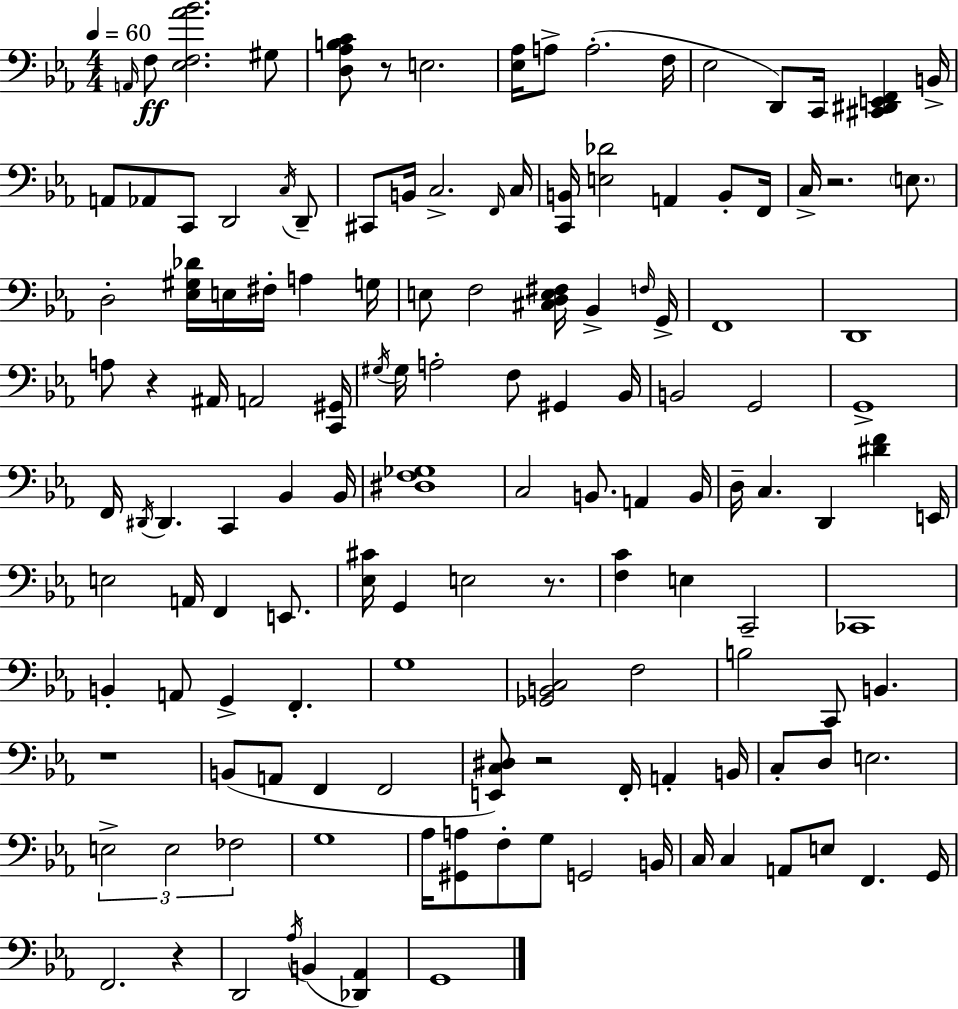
{
  \clef bass
  \numericTimeSignature
  \time 4/4
  \key ees \major
  \tempo 4 = 60
  \grace { a,16 }\ff f8 <ees f aes' bes'>2. gis8 | <d aes b c'>8 r8 e2. | <ees aes>16 a8-> a2.-.( f16 | ees2 d,8) c,16 <cis, dis, e, f,>4 b,16-> | \break a,8 aes,8 c,8 d,2 \acciaccatura { c16 } d,8-- | cis,8 b,16 c2.-> \grace { f,16 } c16 | <c, b,>16 <e des'>2 a,4 b,8-. f,16 | c16-> r2. \parenthesize e8. | \break d2-. <ees gis des'>16 e16 fis16-. a4 g16 | e8 f2 <cis d e fis>16 bes,4-> \grace { f16 } g,16-> | f,1 | d,1 | \break a8 r4 ais,16 a,2 <c, gis,>16 | \acciaccatura { gis16 } gis16 a2-. f8 gis,4 bes,16 | b,2 g,2 | g,1-> | \break f,16 \acciaccatura { dis,16 } dis,4. c,4 bes,4 bes,16 | <dis f ges>1 | c2 b,8. a,4 b,16 | d16-- c4. d,4 <dis' f'>4 e,16 | \break e2 a,16 f,4 e,8. | <ees cis'>16 g,4 e2 r8. | <f c'>4 e4 c,2-- | ces,1 | \break b,4-. a,8 g,4-> f,4.-. | g1 | <ges, b, c>2 f2 | b2 c,8 b,4. | \break r1 | b,8( a,8 f,4 f,2 | <e, c dis>8) r2 f,16-. a,4-. b,16 | c8-. d8 e2. | \break \tuplet 3/2 { e2-> e2 fes2 } | g1 | aes16 <gis, a>8 f8-. g8 g,2 b,16 | c16 c4 a,8 e8 f,4. g,16 | \break f,2. r4 | d,2 \acciaccatura { aes16 }( b,4 <des, aes,>4) | g,1 | \bar "|."
}